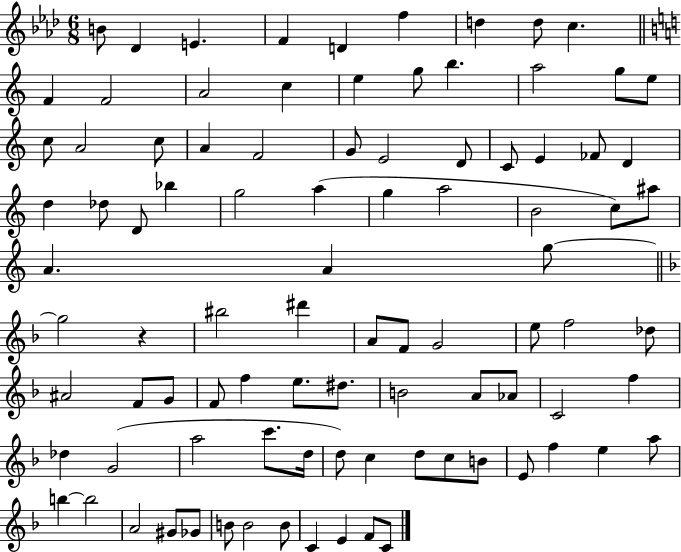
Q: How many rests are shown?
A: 1